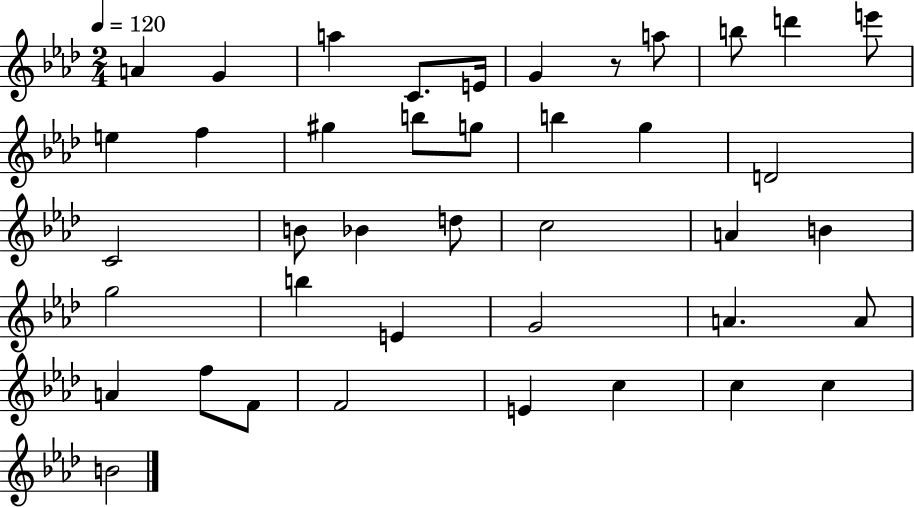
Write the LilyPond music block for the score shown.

{
  \clef treble
  \numericTimeSignature
  \time 2/4
  \key aes \major
  \tempo 4 = 120
  a'4 g'4 | a''4 c'8. e'16 | g'4 r8 a''8 | b''8 d'''4 e'''8 | \break e''4 f''4 | gis''4 b''8 g''8 | b''4 g''4 | d'2 | \break c'2 | b'8 bes'4 d''8 | c''2 | a'4 b'4 | \break g''2 | b''4 e'4 | g'2 | a'4. a'8 | \break a'4 f''8 f'8 | f'2 | e'4 c''4 | c''4 c''4 | \break b'2 | \bar "|."
}